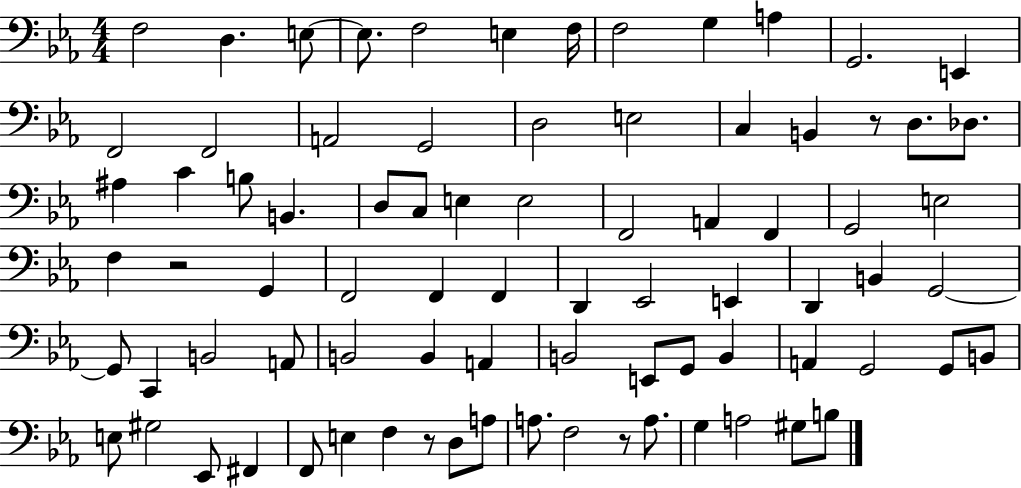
{
  \clef bass
  \numericTimeSignature
  \time 4/4
  \key ees \major
  f2 d4. e8~ | e8. f2 e4 f16 | f2 g4 a4 | g,2. e,4 | \break f,2 f,2 | a,2 g,2 | d2 e2 | c4 b,4 r8 d8. des8. | \break ais4 c'4 b8 b,4. | d8 c8 e4 e2 | f,2 a,4 f,4 | g,2 e2 | \break f4 r2 g,4 | f,2 f,4 f,4 | d,4 ees,2 e,4 | d,4 b,4 g,2~ | \break g,8 c,4 b,2 a,8 | b,2 b,4 a,4 | b,2 e,8 g,8 b,4 | a,4 g,2 g,8 b,8 | \break e8 gis2 ees,8 fis,4 | f,8 e4 f4 r8 d8 a8 | a8. f2 r8 a8. | g4 a2 gis8 b8 | \break \bar "|."
}